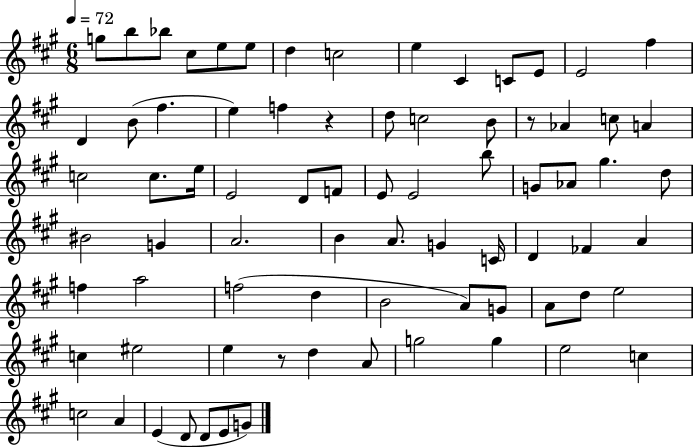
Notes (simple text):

G5/e B5/e Bb5/e C#5/e E5/e E5/e D5/q C5/h E5/q C#4/q C4/e E4/e E4/h F#5/q D4/q B4/e F#5/q. E5/q F5/q R/q D5/e C5/h B4/e R/e Ab4/q C5/e A4/q C5/h C5/e. E5/s E4/h D4/e F4/e E4/e E4/h B5/e G4/e Ab4/e G#5/q. D5/e B#4/h G4/q A4/h. B4/q A4/e. G4/q C4/s D4/q Fb4/q A4/q F5/q A5/h F5/h D5/q B4/h A4/e G4/e A4/e D5/e E5/h C5/q E#5/h E5/q R/e D5/q A4/e G5/h G5/q E5/h C5/q C5/h A4/q E4/q D4/e D4/e E4/e G4/e